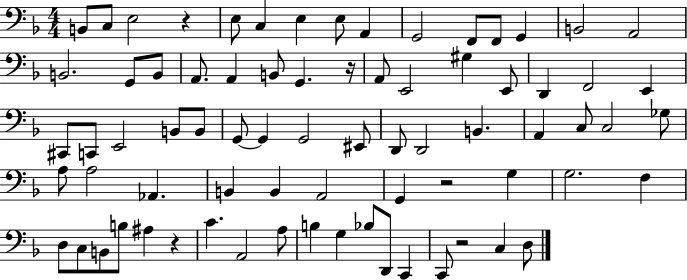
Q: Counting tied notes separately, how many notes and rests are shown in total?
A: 75